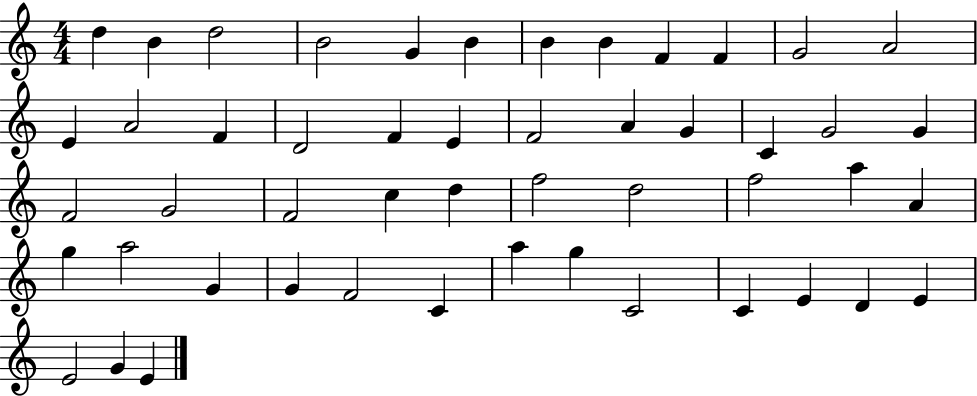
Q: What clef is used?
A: treble